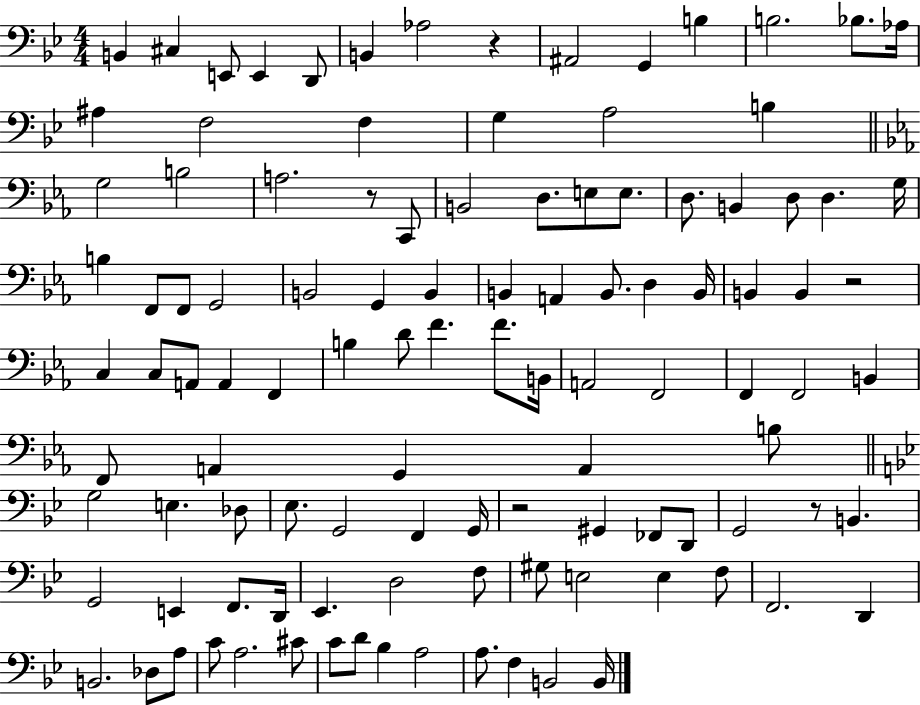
B2/q C#3/q E2/e E2/q D2/e B2/q Ab3/h R/q A#2/h G2/q B3/q B3/h. Bb3/e. Ab3/s A#3/q F3/h F3/q G3/q A3/h B3/q G3/h B3/h A3/h. R/e C2/e B2/h D3/e. E3/e E3/e. D3/e. B2/q D3/e D3/q. G3/s B3/q F2/e F2/e G2/h B2/h G2/q B2/q B2/q A2/q B2/e. D3/q B2/s B2/q B2/q R/h C3/q C3/e A2/e A2/q F2/q B3/q D4/e F4/q. F4/e. B2/s A2/h F2/h F2/q F2/h B2/q F2/e A2/q G2/q A2/q B3/e G3/h E3/q. Db3/e Eb3/e. G2/h F2/q G2/s R/h G#2/q Fb2/e D2/e G2/h R/e B2/q. G2/h E2/q F2/e. D2/s Eb2/q. D3/h F3/e G#3/e E3/h E3/q F3/e F2/h. D2/q B2/h. Db3/e A3/e C4/e A3/h. C#4/e C4/e D4/e Bb3/q A3/h A3/e. F3/q B2/h B2/s